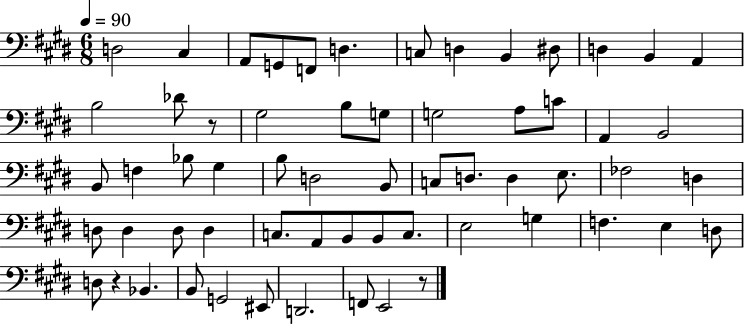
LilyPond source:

{
  \clef bass
  \numericTimeSignature
  \time 6/8
  \key e \major
  \tempo 4 = 90
  d2 cis4 | a,8 g,8 f,8 d4. | c8 d4 b,4 dis8 | d4 b,4 a,4 | \break b2 des'8 r8 | gis2 b8 g8 | g2 a8 c'8 | a,4 b,2 | \break b,8 f4 bes8 gis4 | b8 d2 b,8 | c8 d8. d4 e8. | fes2 d4 | \break d8 d4 d8 d4 | c8. a,8 b,8 b,8 c8. | e2 g4 | f4. e4 d8 | \break d8 r4 bes,4. | b,8 g,2 eis,8 | d,2. | f,8 e,2 r8 | \break \bar "|."
}